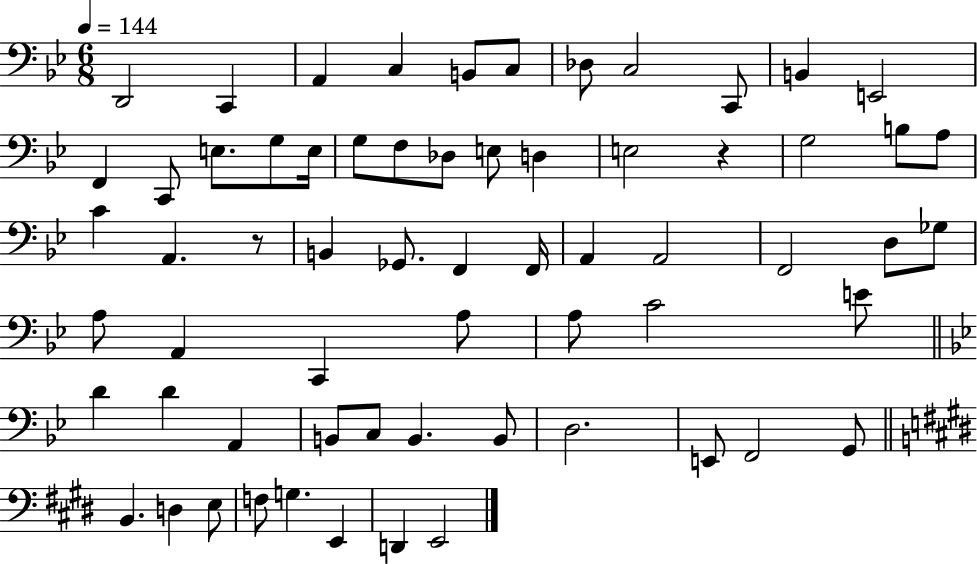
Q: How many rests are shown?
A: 2